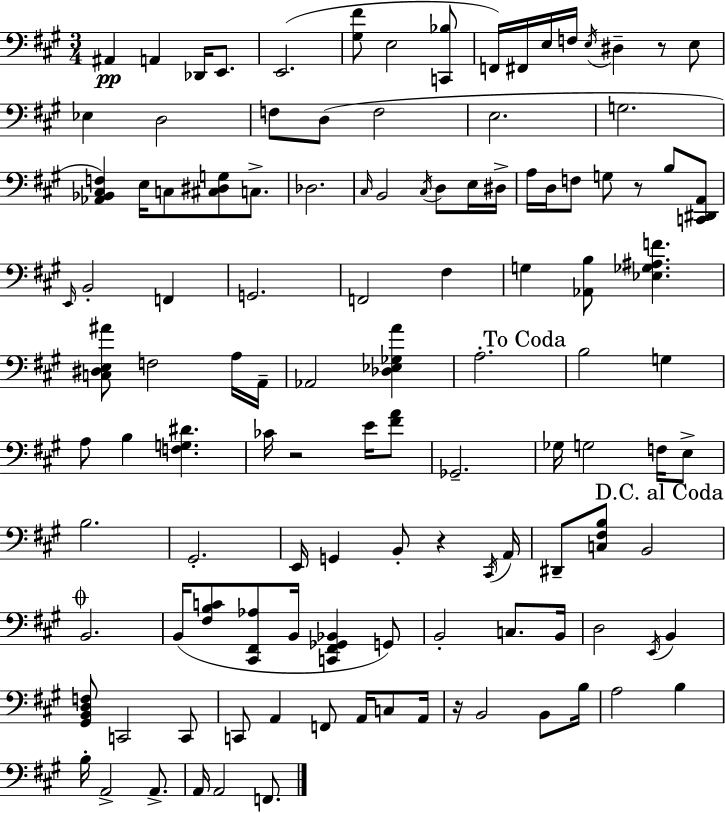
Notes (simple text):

A#2/q A2/q Db2/s E2/e. E2/h. [G#3,F#4]/e E3/h [C2,Bb3]/e F2/s F#2/s E3/s F3/s {E3/s} D#3/q R/e E3/e Eb3/q D3/h F3/e D3/e F3/h E3/h. G3/h. [Ab2,Bb2,C#3,F3]/q E3/s C3/e [C#3,D#3,G3]/e C3/e. Db3/h. {C#3/s} B2/h {C#3/s} D3/e E3/s D#3/s A3/s D3/s F3/e G3/e R/e B3/e [C2,D#2,A2]/e {E2/s} B2/h F2/q G2/h. F2/h F#3/q G3/q [Ab2,B3]/e [Eb3,Gb3,A#3,F4]/q. [C3,D#3,E3,A#4]/e F3/h A3/s A2/s Ab2/h [Db3,Eb3,Gb3,A4]/q A3/h. B3/h G3/q A3/e B3/q [F3,G3,D#4]/q. Cb4/s R/h E4/s [F#4,A4]/e Gb2/h. Gb3/s G3/h F3/s E3/e B3/h. G#2/h. E2/s G2/q B2/e R/q {C#2/s} A2/s D#2/e [C3,F#3,B3]/e B2/h B2/h. B2/s [F#3,B3,C4]/e [C#2,F#2,Ab3]/e B2/s [C2,F#2,Gb2,Bb2]/q G2/e B2/h C3/e. B2/s D3/h {E2/s} B2/q [G#2,B2,D3,F3]/e C2/h C2/e C2/e A2/q F2/e A2/s C3/e A2/s R/s B2/h B2/e B3/s A3/h B3/q B3/s A2/h A2/e. A2/s A2/h F2/e.